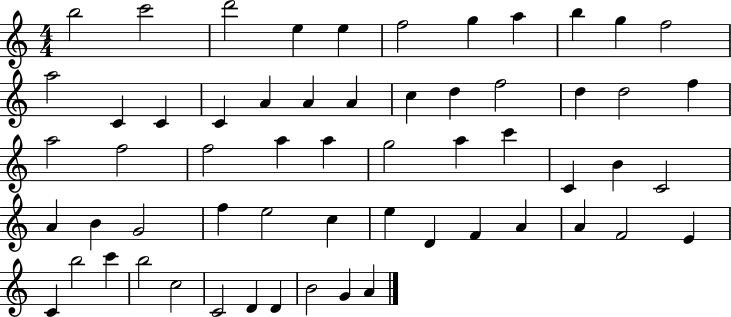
B5/h C6/h D6/h E5/q E5/q F5/h G5/q A5/q B5/q G5/q F5/h A5/h C4/q C4/q C4/q A4/q A4/q A4/q C5/q D5/q F5/h D5/q D5/h F5/q A5/h F5/h F5/h A5/q A5/q G5/h A5/q C6/q C4/q B4/q C4/h A4/q B4/q G4/h F5/q E5/h C5/q E5/q D4/q F4/q A4/q A4/q F4/h E4/q C4/q B5/h C6/q B5/h C5/h C4/h D4/q D4/q B4/h G4/q A4/q